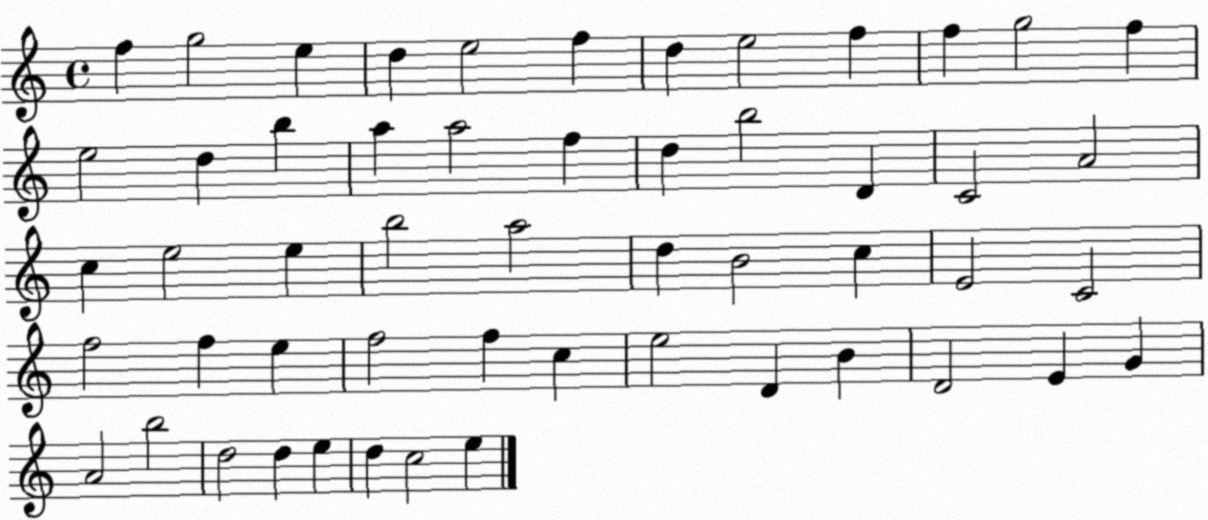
X:1
T:
M:C
L:1/8
K:C
f2 g4 e2 | d2 e4 f2 | d2 e4 f2 | f2 g4 f2 |
e4 d2 b2 | a2 a4 f2 | d2 b4 D2 | C4 A4 |
c2 e4 e2 | b4 a4 | d2 B4 c2 | E4 C4 |
f4 f2 e2 | f4 f2 c2 | e4 D2 B2 | D4 E2 G2 |
A4 b4 | d4 d2 e2 | d2 c4 e2 |]